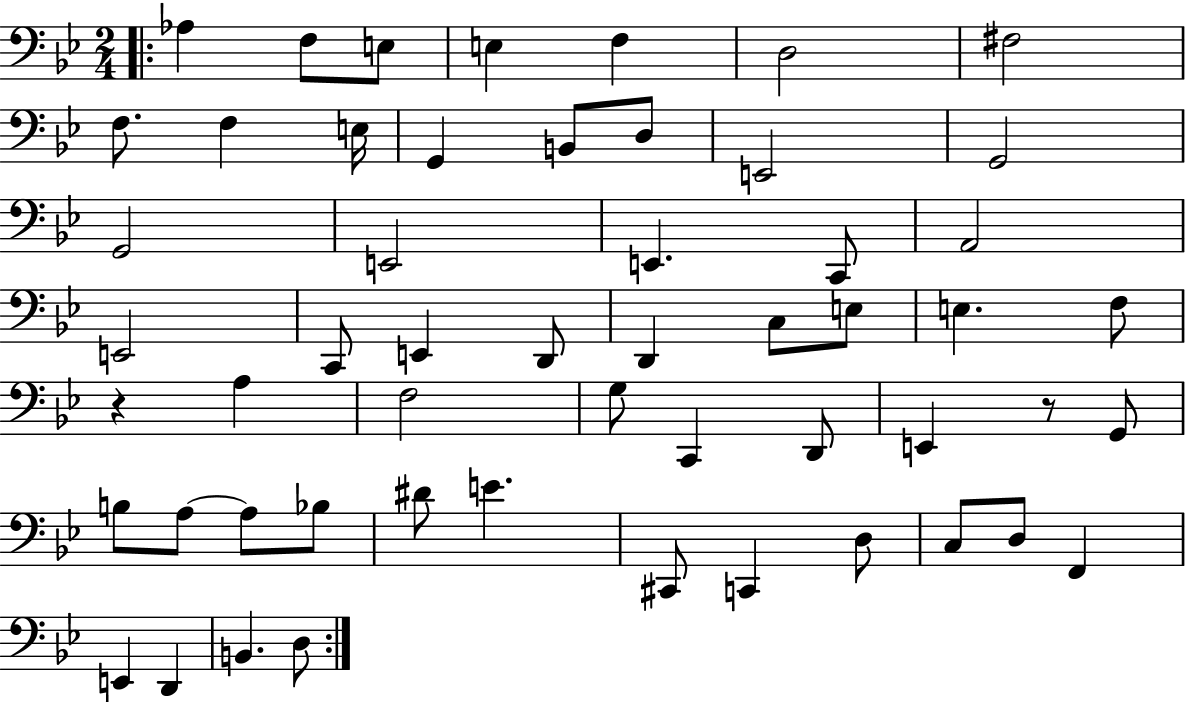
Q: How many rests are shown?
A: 2